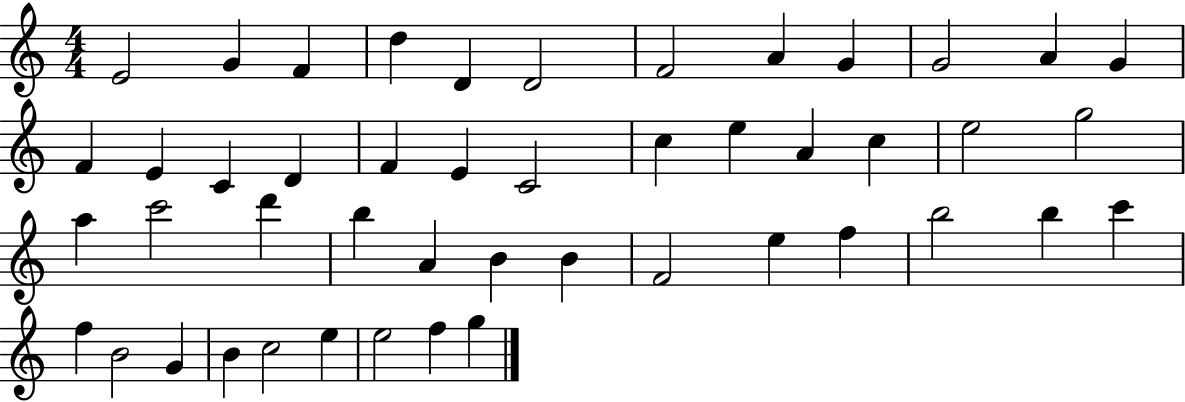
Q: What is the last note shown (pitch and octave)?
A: G5